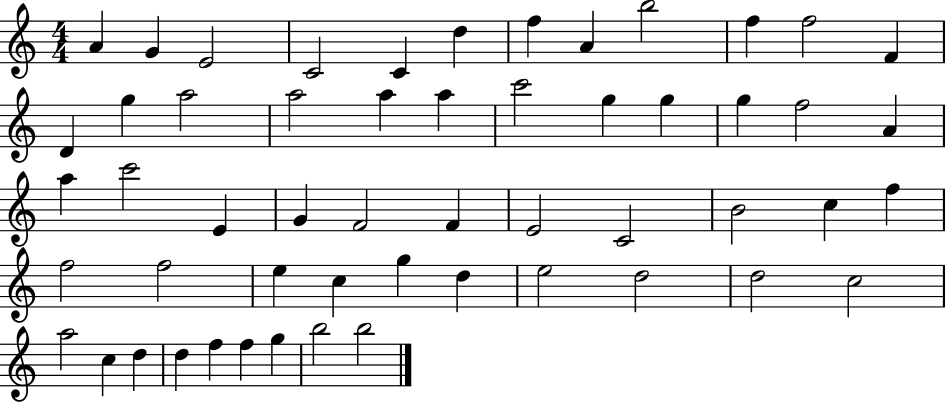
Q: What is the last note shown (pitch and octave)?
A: B5